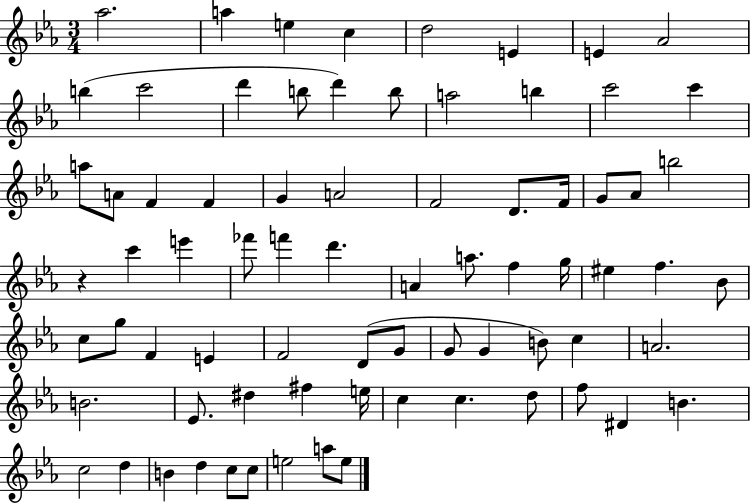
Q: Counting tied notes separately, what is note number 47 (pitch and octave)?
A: F4